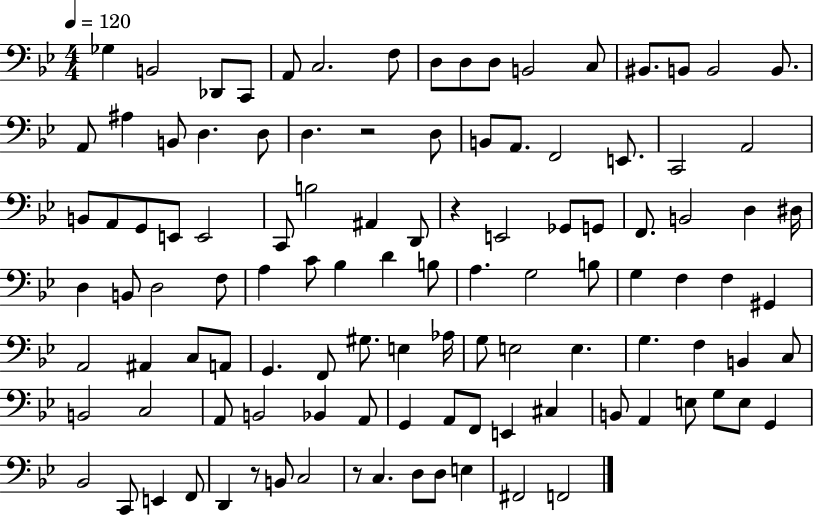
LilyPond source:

{
  \clef bass
  \numericTimeSignature
  \time 4/4
  \key bes \major
  \tempo 4 = 120
  ges4 b,2 des,8 c,8 | a,8 c2. f8 | d8 d8 d8 b,2 c8 | bis,8. b,8 b,2 b,8. | \break a,8 ais4 b,8 d4. d8 | d4. r2 d8 | b,8 a,8. f,2 e,8. | c,2 a,2 | \break b,8 a,8 g,8 e,8 e,2 | c,8 b2 ais,4 d,8 | r4 e,2 ges,8 g,8 | f,8. b,2 d4 dis16 | \break d4 b,8 d2 f8 | a4 c'8 bes4 d'4 b8 | a4. g2 b8 | g4 f4 f4 gis,4 | \break a,2 ais,4 c8 a,8 | g,4. f,8 gis8. e4 aes16 | g8 e2 e4. | g4. f4 b,4 c8 | \break b,2 c2 | a,8 b,2 bes,4 a,8 | g,4 a,8 f,8 e,4 cis4 | b,8 a,4 e8 g8 e8 g,4 | \break bes,2 c,8 e,4 f,8 | d,4 r8 b,8 c2 | r8 c4. d8 d8 e4 | fis,2 f,2 | \break \bar "|."
}